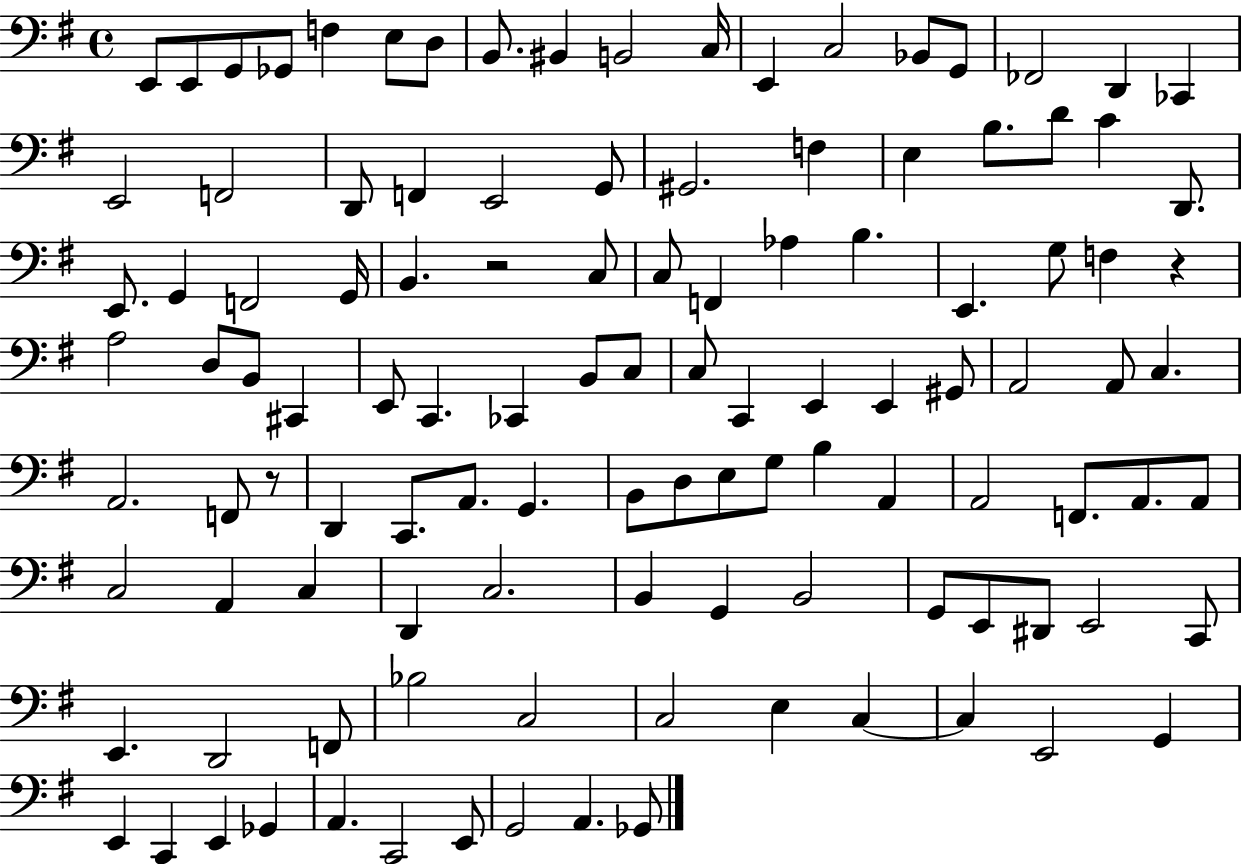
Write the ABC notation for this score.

X:1
T:
M:C
L:1/8
K:G clef=bass
E,, E,, G,, _G,, =F,2 E, D, | B,,3/2 ^B,,2 =B,,4 C,/2 | E,,2 C,4 _B,, G,, | _F,,4 D,,2 _C,,2 |
E,,4 =F,,4 | D,, =F,,2 E,,4 G,, | ^G,,6 =F,2 | E,2 B,3/2 D C2 D,,3/2 |
E,,3/2 G,,2 =F,,4 G,,/2 | B,,3 z4 C, | C, =F,,2 _A,2 B,3 | E,,3 G, =F,2 z2 |
A,4 D, B,, ^C,,2 | E,, C,,3 _C,,2 B,, =C, | C, C,,2 E,,2 E,,2 ^G,, | A,,4 A,, C,3 |
A,,6 =F,, z | D,,2 C,,3/2 A,,3/2 G,,3 | B,, D, E, G, B,2 A,,2 | A,,4 =F,,3/2 A,,3/2 A,, |
C,4 A,,2 C,2 | D,,2 C,6 | B,,2 G,,2 B,,4 | G,, E,, ^D,, E,,4 C,, |
E,,3 D,,4 =F,, | _B,4 C,4 | C,4 E,2 C,2- | C,2 E,,4 G,,2 |
E,,2 C,,2 E,,2 _G,,2 | A,,3 C,,4 E,, | G,,4 A,,3 _G,, |]